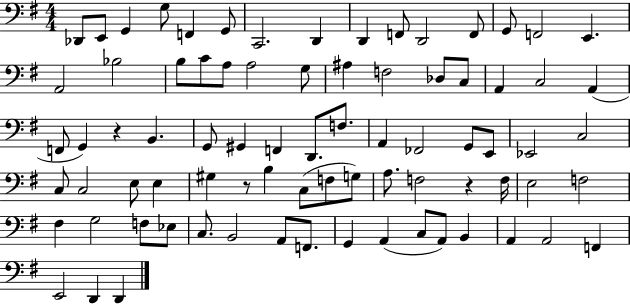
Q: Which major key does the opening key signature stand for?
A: G major